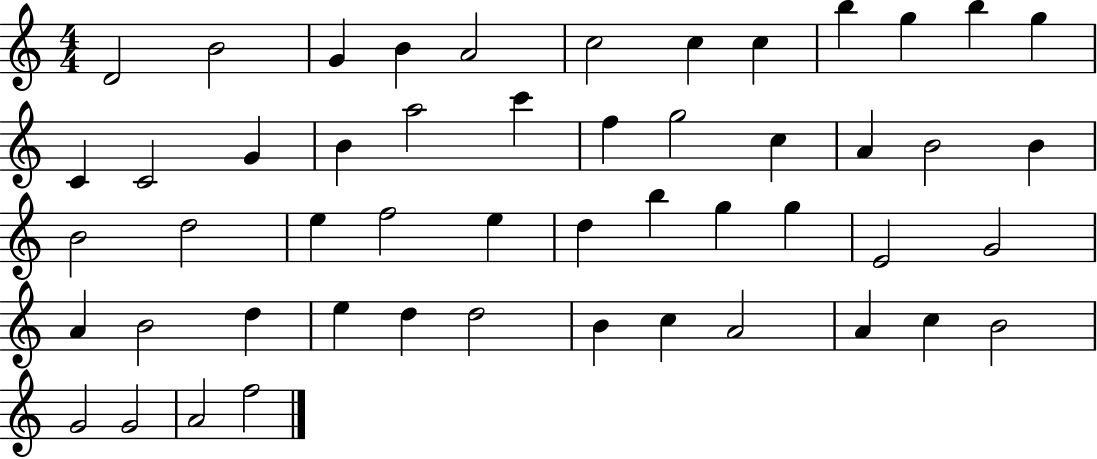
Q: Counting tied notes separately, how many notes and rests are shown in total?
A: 51